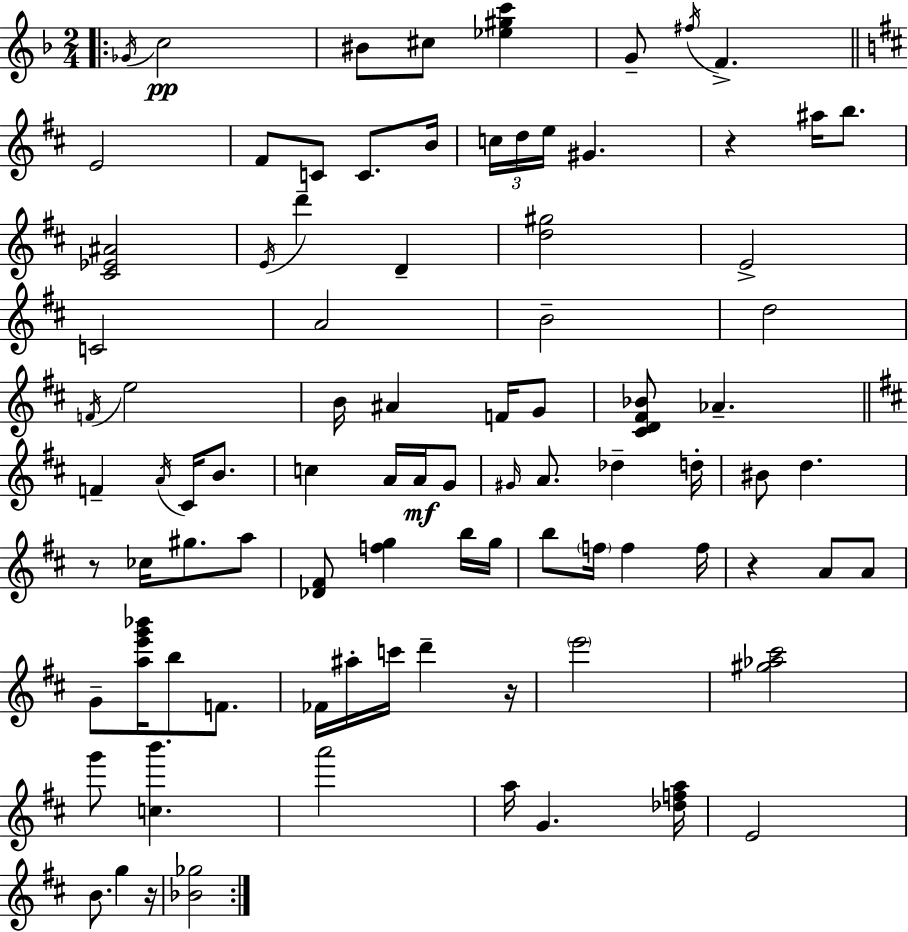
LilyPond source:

{
  \clef treble
  \numericTimeSignature
  \time 2/4
  \key f \major
  \repeat volta 2 { \bar ".|:" \acciaccatura { ges'16 }\pp c''2 | bis'8 cis''8 <ees'' gis'' c'''>4 | g'8-- \acciaccatura { fis''16 } f'4.-> | \bar "||" \break \key b \minor e'2 | fis'8 c'8 c'8. b'16 | \tuplet 3/2 { c''16 d''16 e''16 } gis'4. | r4 ais''16 b''8. | \break <cis' ees' ais'>2 | \acciaccatura { e'16 } d'''4-- d'4-- | <d'' gis''>2 | e'2-> | \break c'2 | a'2 | b'2-- | d''2 | \break \acciaccatura { f'16 } e''2 | b'16 ais'4 f'16 g'8 | <cis' d' fis' bes'>8 aes'4.-- | \bar "||" \break \key d \major f'4-- \acciaccatura { a'16 } cis'16 b'8. | c''4 a'16 a'16\mf g'8 | \grace { gis'16 } a'8. des''4-- d''16-. | bis'8 d''4. | \break r8 ces''16 gis''8. a''8 | <des' fis'>8 <f'' g''>4 b''16 g''16 | b''8 \parenthesize f''16 f''4 f''16 | r4 a'8 a'8 | \break g'8-- <a'' e''' g''' bes'''>16 b''8 f'8. | fes'16 ais''16-. c'''16 d'''4-- r16 | \parenthesize e'''2 | <gis'' aes'' cis'''>2 | \break g'''8 <c'' b'''>4. | a'''2 | a''16 g'4. <des'' f'' a''>16 | e'2 | \break b'8. g''4 r16 | <bes' ges''>2 | }
}